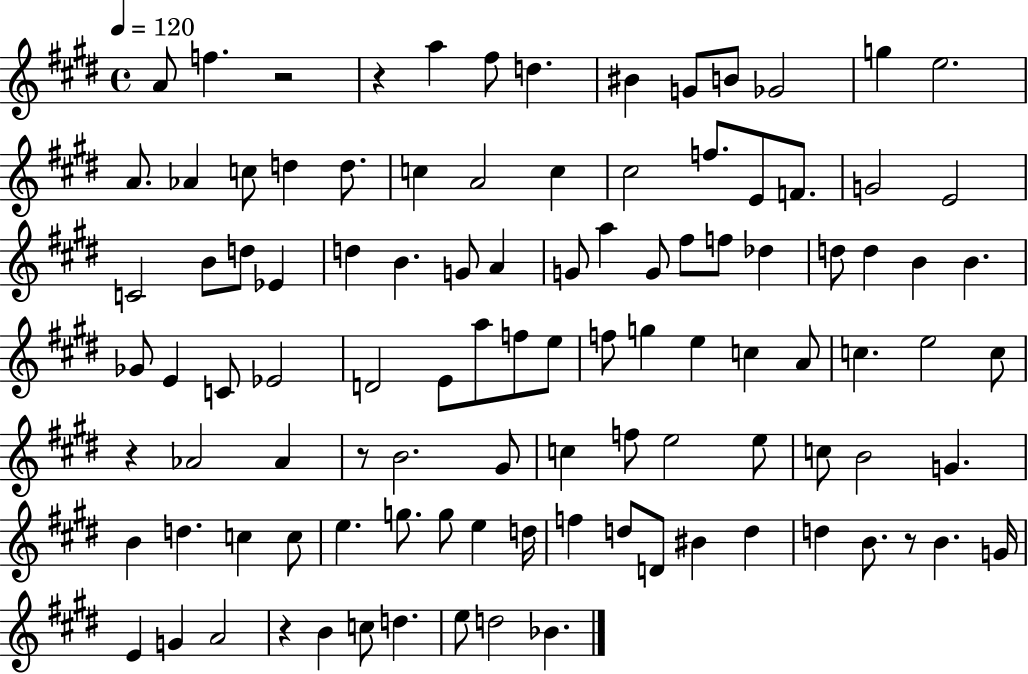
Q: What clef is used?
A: treble